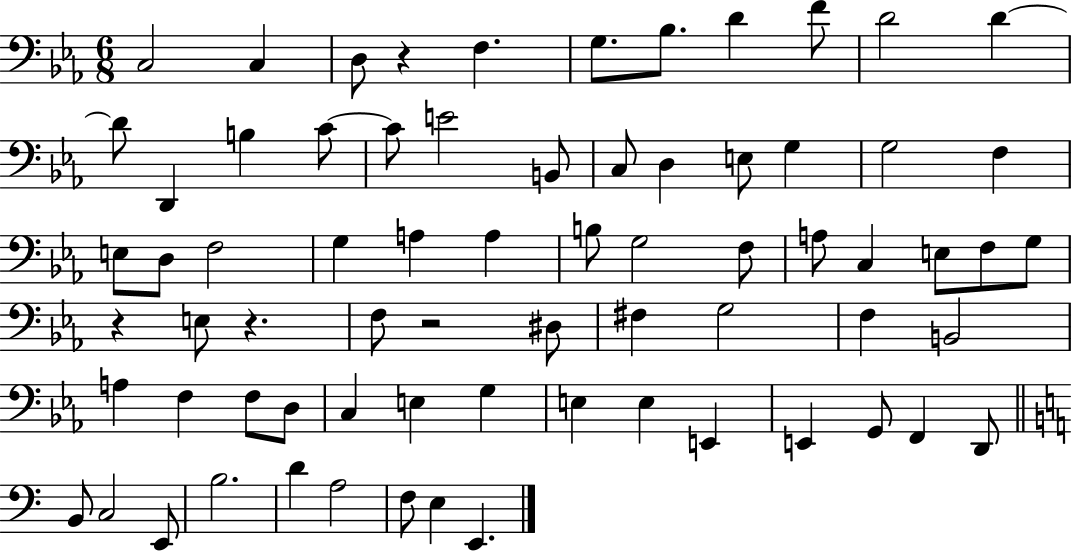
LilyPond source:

{
  \clef bass
  \numericTimeSignature
  \time 6/8
  \key ees \major
  c2 c4 | d8 r4 f4. | g8. bes8. d'4 f'8 | d'2 d'4~ | \break d'8 d,4 b4 c'8~ | c'8 e'2 b,8 | c8 d4 e8 g4 | g2 f4 | \break e8 d8 f2 | g4 a4 a4 | b8 g2 f8 | a8 c4 e8 f8 g8 | \break r4 e8 r4. | f8 r2 dis8 | fis4 g2 | f4 b,2 | \break a4 f4 f8 d8 | c4 e4 g4 | e4 e4 e,4 | e,4 g,8 f,4 d,8 | \break \bar "||" \break \key c \major b,8 c2 e,8 | b2. | d'4 a2 | f8 e4 e,4. | \break \bar "|."
}